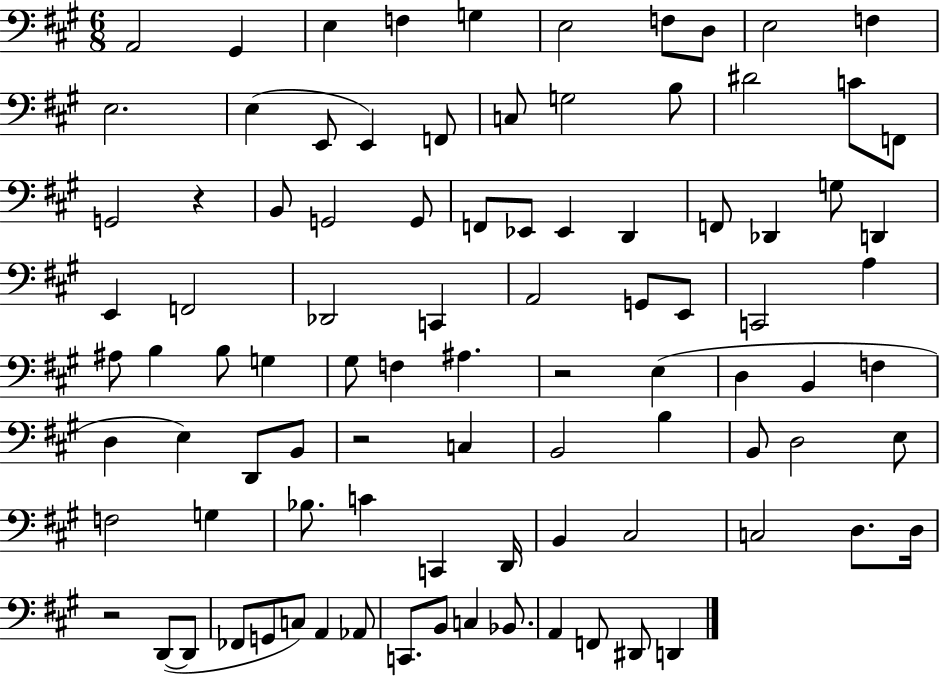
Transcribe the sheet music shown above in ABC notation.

X:1
T:
M:6/8
L:1/8
K:A clef=bass
A,,4 G,,2 | E,2 =F,2 =G,2 | E,4 =F, D, | E,4 =F,2 |
E,6 | (E,2 E,, E,,2) =F,, | =C, =G,4 B, | ^D4 =C =F,, |
=G,,4 z2 | B,, =G,,4 =G,, | =F,, _E,, _E,,2 D,,2 | =F,, _D,,2 =G, =D,,2 |
E,,2 =F,,4 | _D,,4 =C,,2 | A,,4 =G,, E,, | =C,,4 A,2 |
^A, B,2 B, =G,2 | G, =F,2 ^A,3 | z4 (E,2 | D,2 B,,2 =F,2 |
D,2 E,2) D,, B,, | z4 =C,2 | B,,4 B,2 | B,, D,4 E, |
=F,4 =G,2 | _B,3/2 =C2 =C,,2 D,,/2 | B,,2 C,4 | =C,4 D,3/2 D,/2 |
z4 (D,,- D,, | _F,, =G,, =C,) A,,2 _A,, | =C,,3/2 B,, =C,2 _B,,3/2 | A,,2 =F,, ^D,, =D,,2 |]